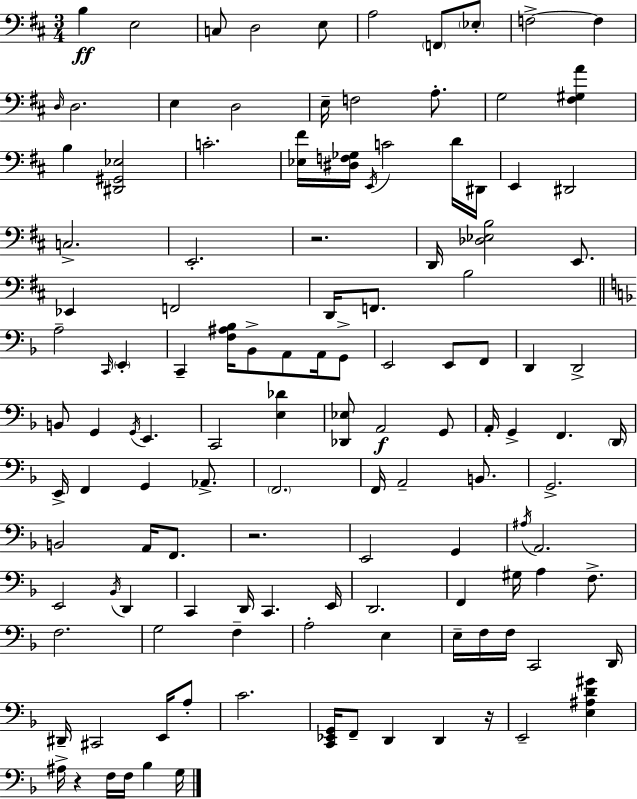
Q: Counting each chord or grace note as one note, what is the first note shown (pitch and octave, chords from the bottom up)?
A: B3